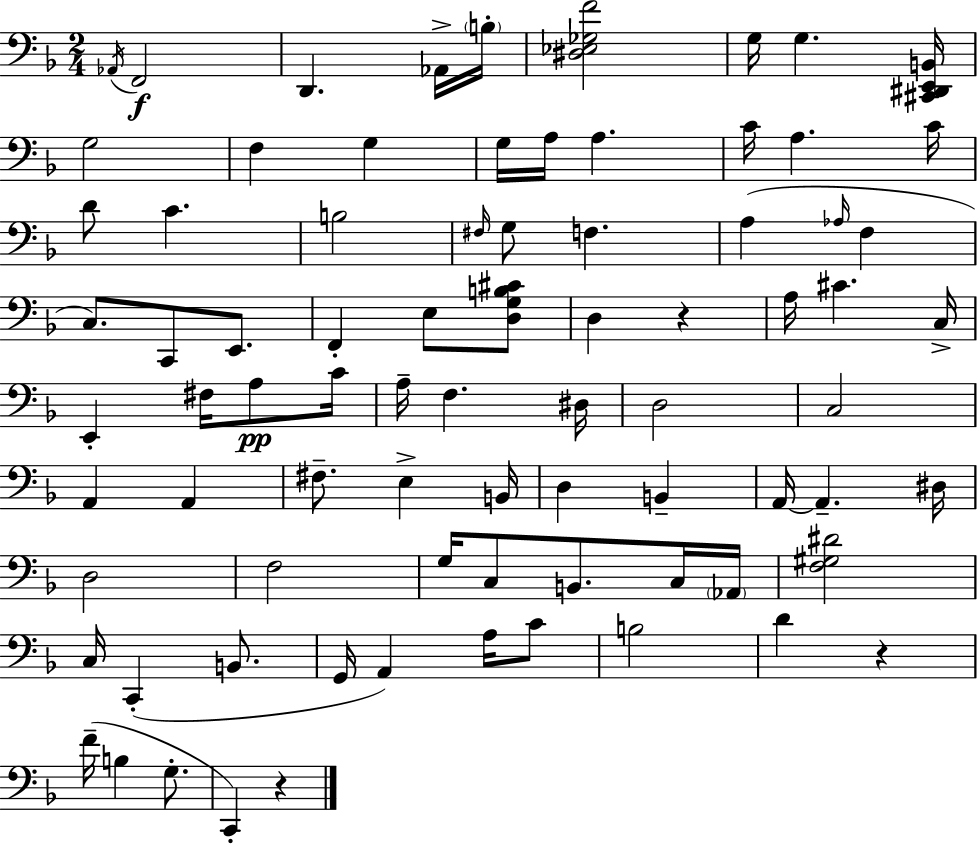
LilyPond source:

{
  \clef bass
  \numericTimeSignature
  \time 2/4
  \key f \major
  \acciaccatura { aes,16 }\f f,2 | d,4. aes,16-> \parenthesize b16-. | <dis ees ges f'>2 | g16 g4. <cis, dis, e, b,>16 | \break g2 | f4 g4 | g16 a16 a4. | c'16 a4. c'16 | \break d'8 c'4. | b2 | \grace { fis16 } g8 f4. | a4( \grace { aes16 } f4 | \break c8.) c,8 e,8. | f,4-. e8 <d g b cis'>8 | d4 r4 | a16 cis'4. c16-> | \break e,4-. fis16 a8\pp c'16 | a16-- f4. dis16 | d2 | c2 | \break a,4 a,4 | fis8.-- e4-> b,16 | d4 b,4-- | a,16~ a,4.-- dis16 | \break d2 | f2 | g16 c8 b,8. c16 \parenthesize aes,16 | <f gis dis'>2 | \break c16 c,4-.( b,8. | g,16 a,4) a16 c'8 | b2 | d'4 r4 | \break f'16--( b4 g8.-. | c,4-.) r4 | \bar "|."
}